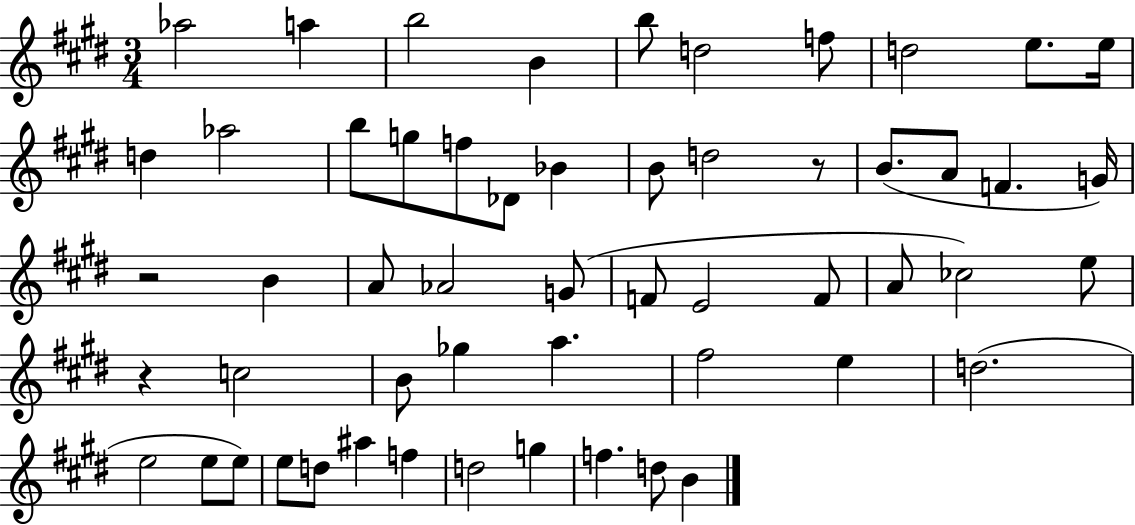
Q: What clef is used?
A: treble